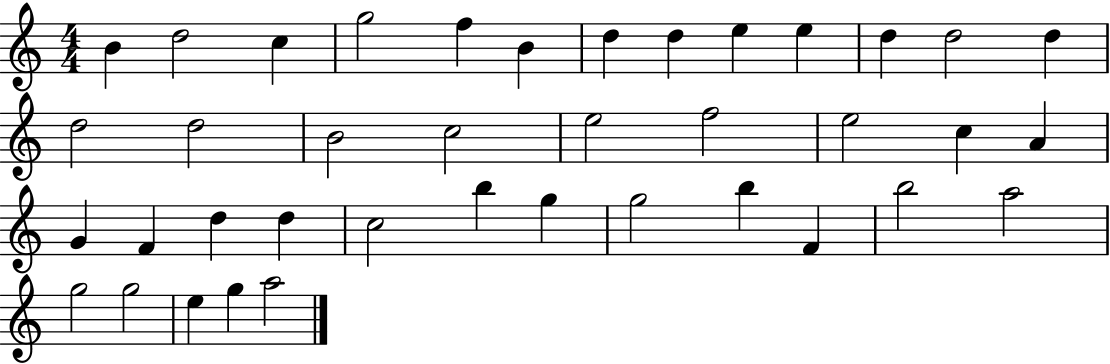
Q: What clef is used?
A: treble